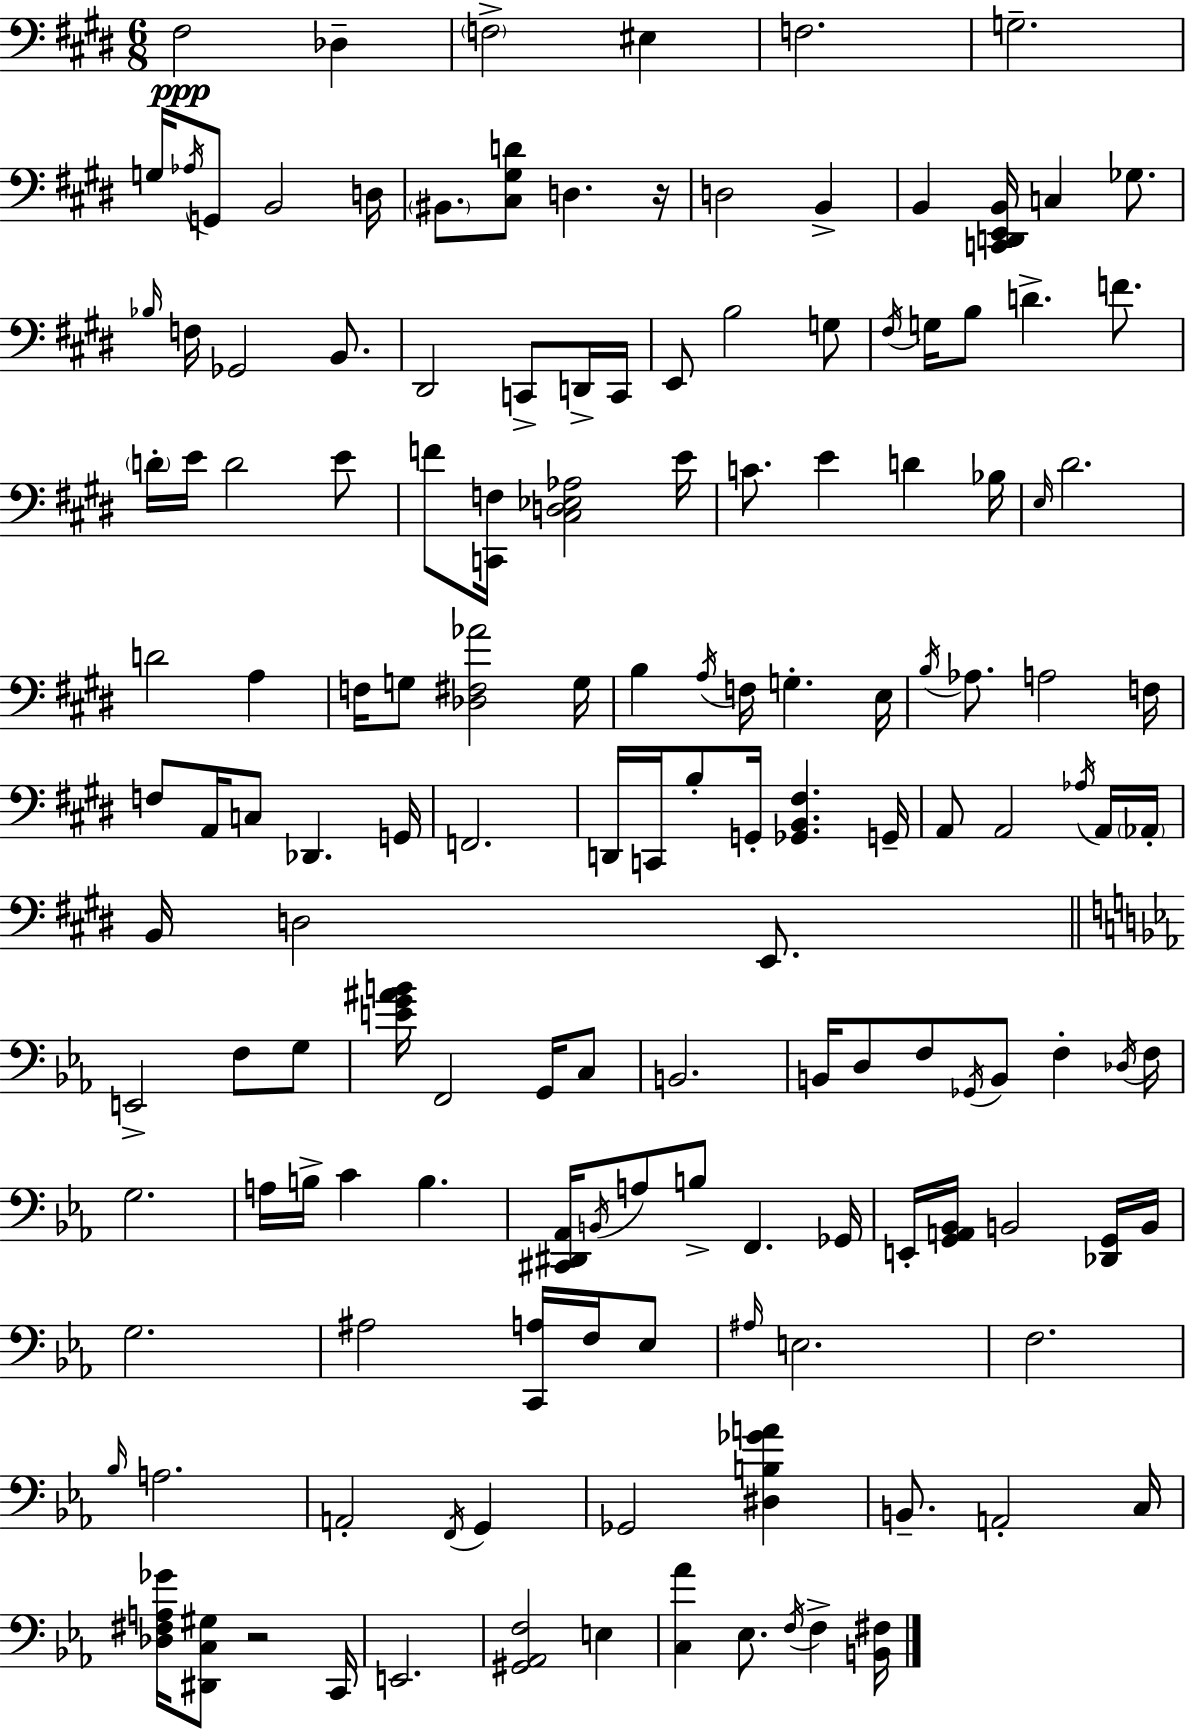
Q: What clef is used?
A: bass